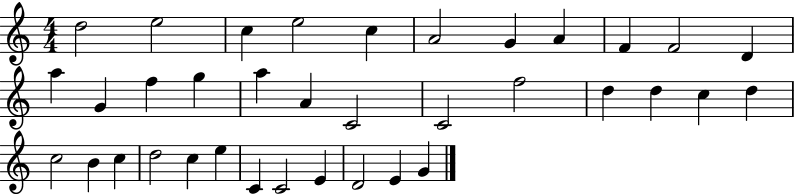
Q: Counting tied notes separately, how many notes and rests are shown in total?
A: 36